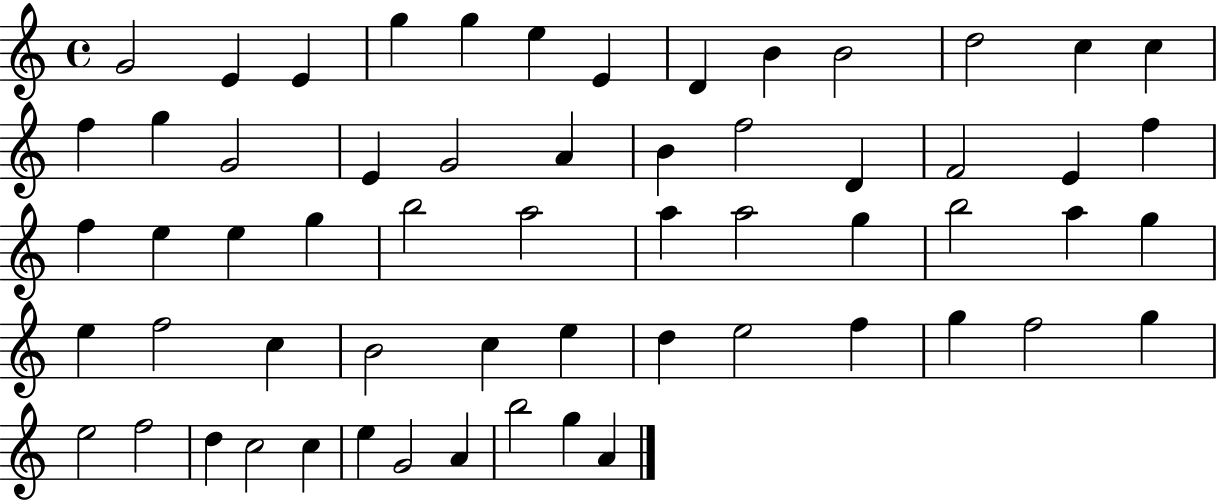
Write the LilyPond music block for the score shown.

{
  \clef treble
  \time 4/4
  \defaultTimeSignature
  \key c \major
  g'2 e'4 e'4 | g''4 g''4 e''4 e'4 | d'4 b'4 b'2 | d''2 c''4 c''4 | \break f''4 g''4 g'2 | e'4 g'2 a'4 | b'4 f''2 d'4 | f'2 e'4 f''4 | \break f''4 e''4 e''4 g''4 | b''2 a''2 | a''4 a''2 g''4 | b''2 a''4 g''4 | \break e''4 f''2 c''4 | b'2 c''4 e''4 | d''4 e''2 f''4 | g''4 f''2 g''4 | \break e''2 f''2 | d''4 c''2 c''4 | e''4 g'2 a'4 | b''2 g''4 a'4 | \break \bar "|."
}